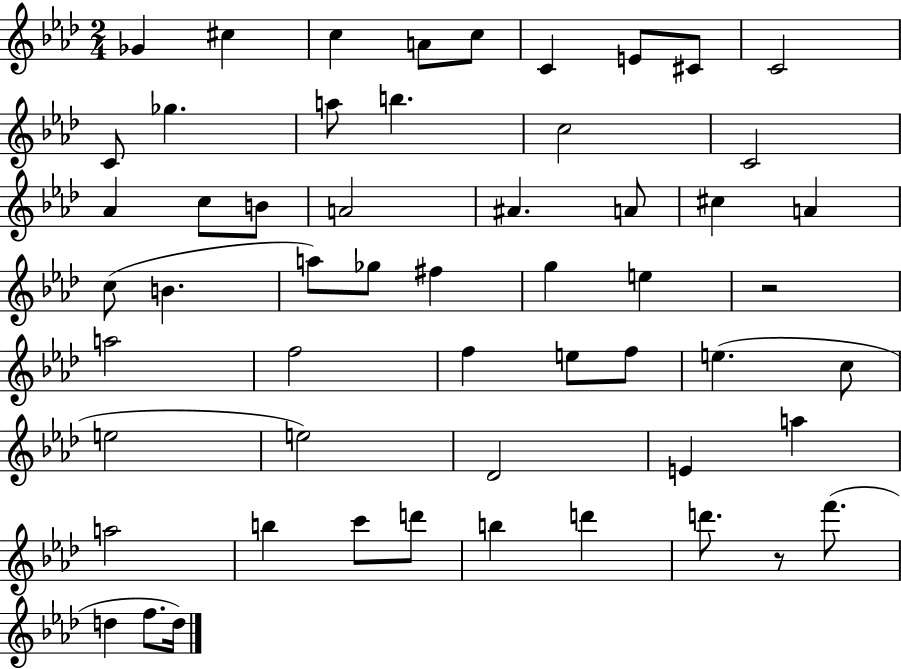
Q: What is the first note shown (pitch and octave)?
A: Gb4